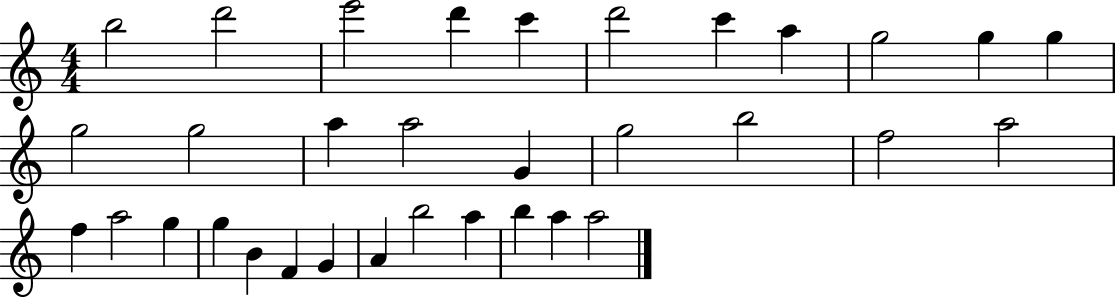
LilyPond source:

{
  \clef treble
  \numericTimeSignature
  \time 4/4
  \key c \major
  b''2 d'''2 | e'''2 d'''4 c'''4 | d'''2 c'''4 a''4 | g''2 g''4 g''4 | \break g''2 g''2 | a''4 a''2 g'4 | g''2 b''2 | f''2 a''2 | \break f''4 a''2 g''4 | g''4 b'4 f'4 g'4 | a'4 b''2 a''4 | b''4 a''4 a''2 | \break \bar "|."
}